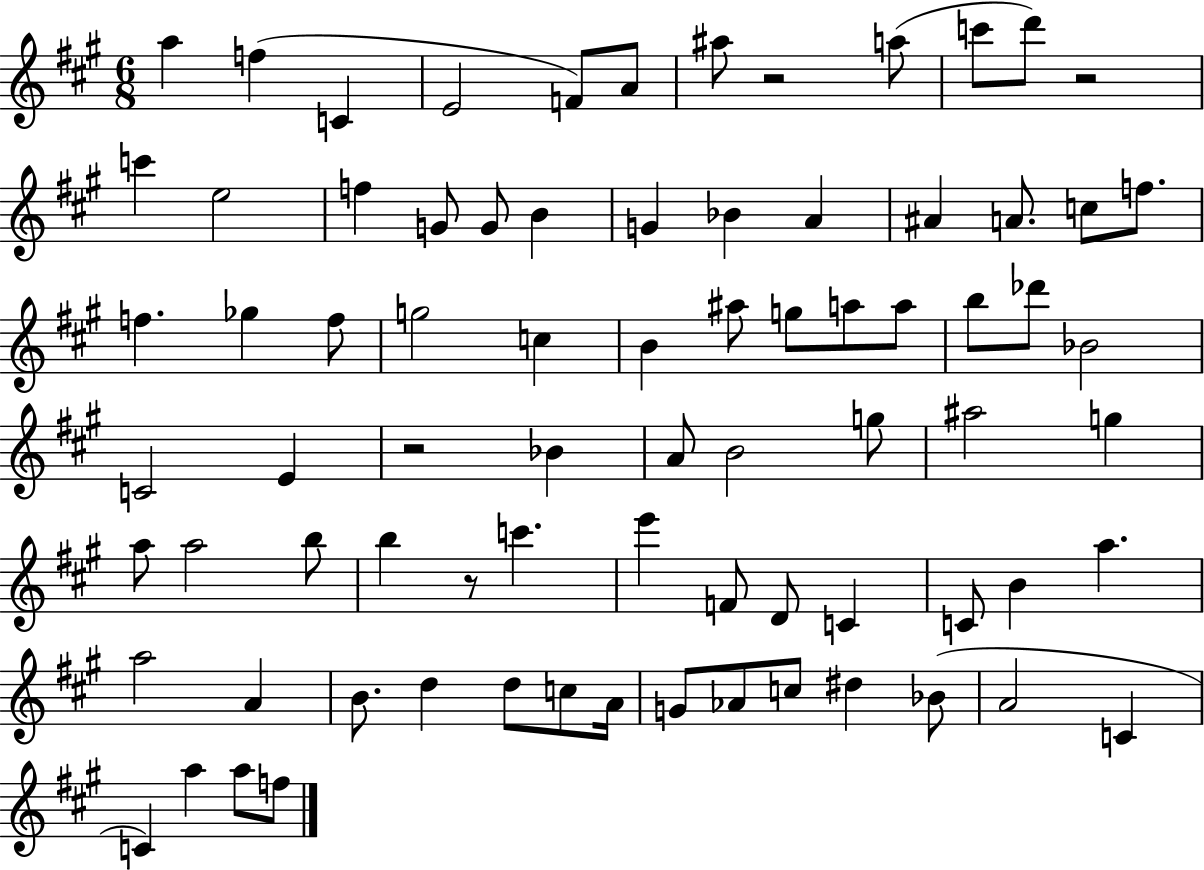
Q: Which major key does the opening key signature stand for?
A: A major